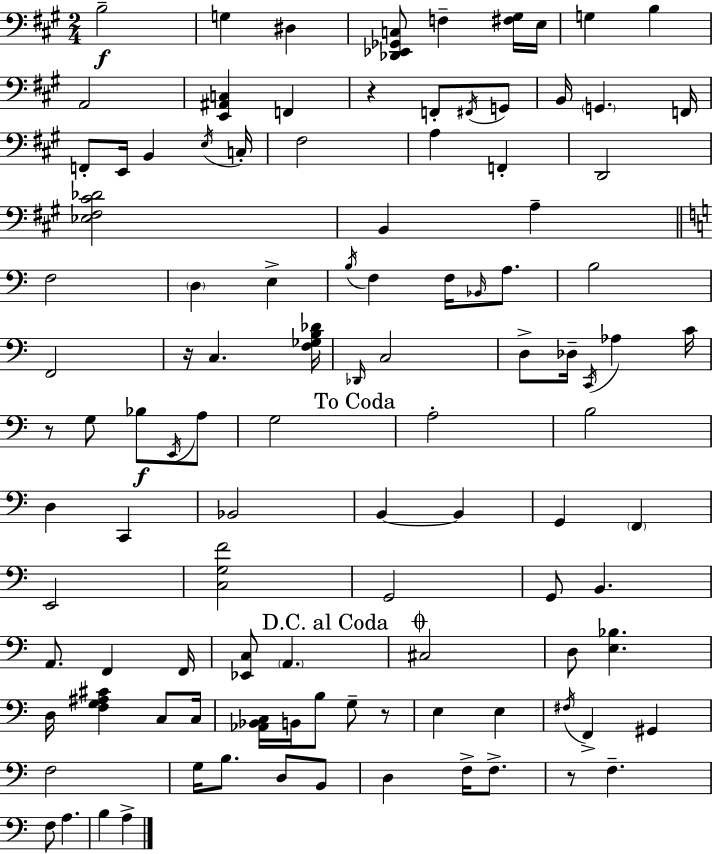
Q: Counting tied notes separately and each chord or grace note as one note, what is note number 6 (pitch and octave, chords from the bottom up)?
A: [F#3,G#3]